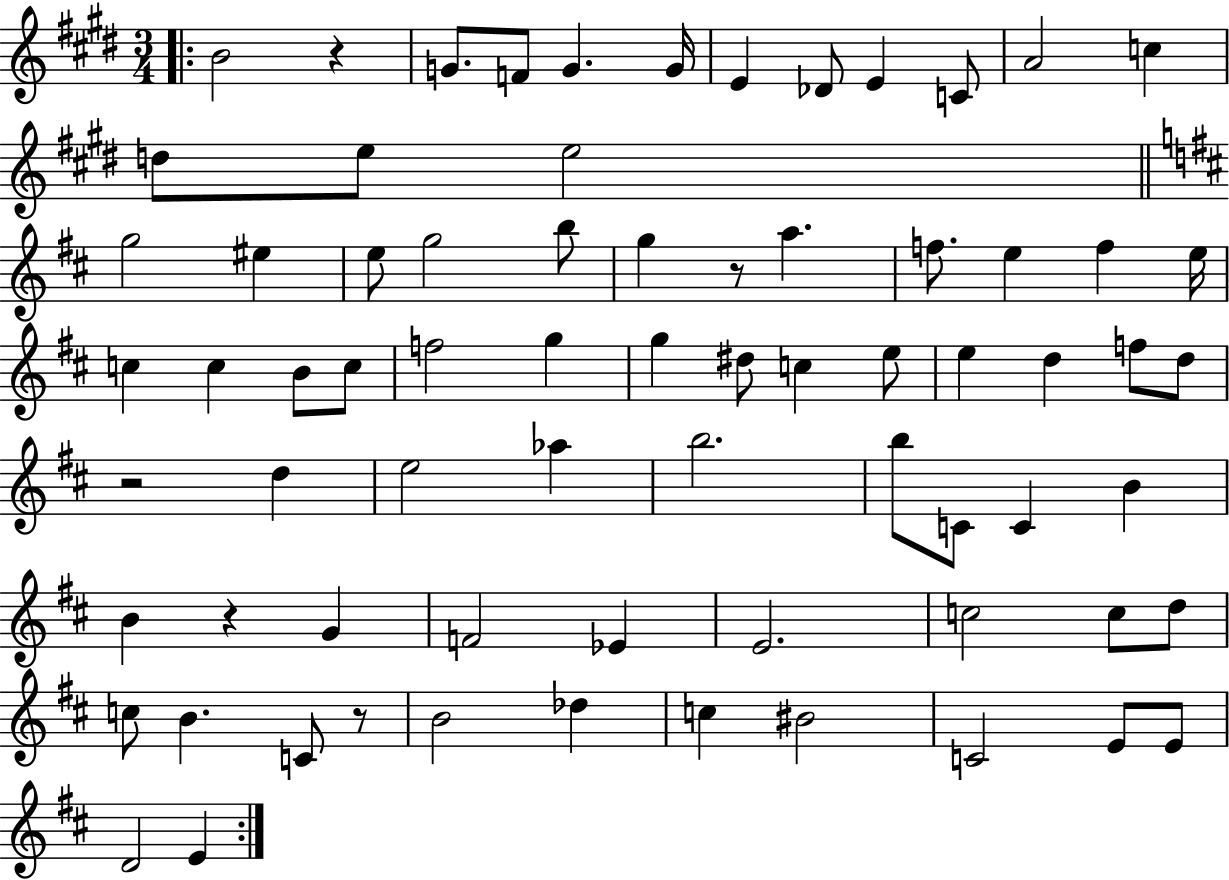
X:1
T:
M:3/4
L:1/8
K:E
|: B4 z2 | =G3/2 =F =G3 =G/2 | E2 _D E2 =C | A4 =c2 |
=d e e4 ||
K:Bm
g4 ^e2 | e g4 b | g2 z a3 | =f3/2 e2 =f2 e/2 |
=c2 =c2 B =c | =f4 g2 | g2 ^d =c2 e | e2 d2 =f d |
z4 d2 | e4 _a2 | b6 | b =C =C2 B2 |
B2 z2 G2 | =F4 _E2 | E6 | =c4 =c d |
=c B3 =C z | B4 _d2 | =c2 ^B4 | =C4 E E |
D4 E2 :|